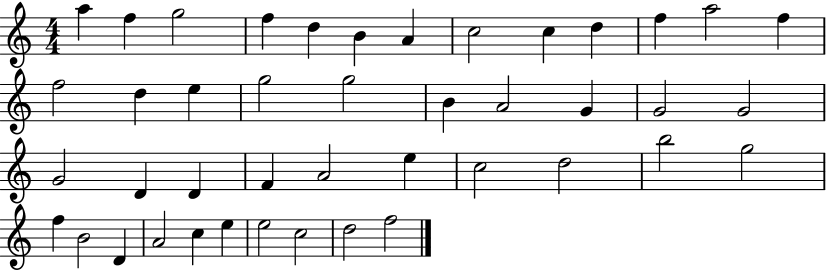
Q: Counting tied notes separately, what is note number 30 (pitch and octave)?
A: C5